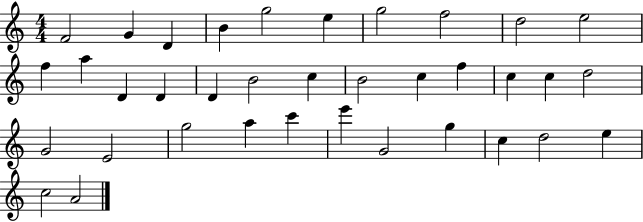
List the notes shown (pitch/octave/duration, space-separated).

F4/h G4/q D4/q B4/q G5/h E5/q G5/h F5/h D5/h E5/h F5/q A5/q D4/q D4/q D4/q B4/h C5/q B4/h C5/q F5/q C5/q C5/q D5/h G4/h E4/h G5/h A5/q C6/q E6/q G4/h G5/q C5/q D5/h E5/q C5/h A4/h